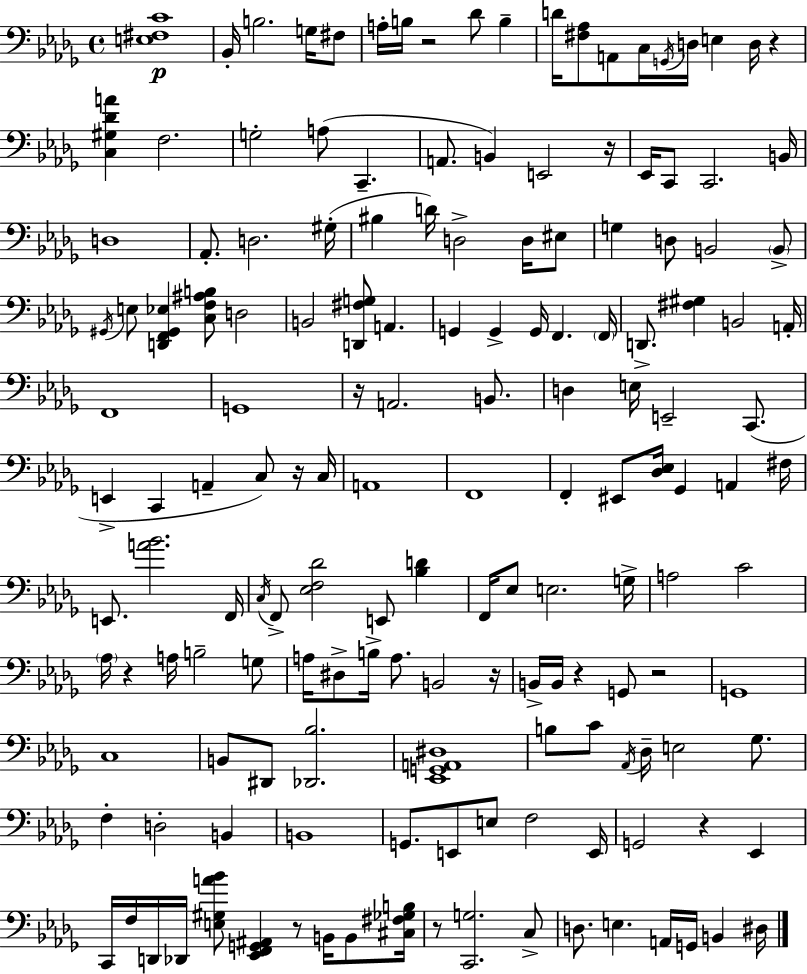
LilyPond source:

{
  \clef bass
  \time 4/4
  \defaultTimeSignature
  \key bes \minor
  <e fis c'>1\p | bes,16-. b2. g16 fis8 | a16-. b16 r2 des'8 b4-- | d'16 <fis aes>8 a,8 c16 \acciaccatura { g,16 } d16 e4 d16 r4 | \break <c gis des' a'>4 f2. | g2-. a8( c,4.-- | a,8. b,4) e,2 r16 | ees,16 c,8 c,2. b,16 | \break d1 | aes,8.-. d2. gis16-.( | bis4 d'16) d2-> d16 eis8 | g4 d8 b,2 \parenthesize b,8-> | \break \acciaccatura { gis,16 } e8 <d, f, gis, ees>4 <c f ais b>8 d2 | b,2 <d, fis g>8 a,4. | g,4 g,4-> g,16 f,4. \parenthesize f,16 | d,8.-> <fis gis>4 b,2 a,16-. | \break f,1 | g,1 | r16 a,2. b,8. | d4 e16 e,2-- c,8.( | \break e,4-> c,4 a,4-- c8) r16 c16 | a,1 | f,1 | f,4-. eis,8 <des ees>16 ges,4 a,4 fis16 | \break e,8. <a' bes'>2. f,16 | \acciaccatura { c16 } f,8-> <ees f des'>2 e,8 <bes d'>4 | f,16 ees8 e2. g16-> | a2 c'2 | \break \parenthesize aes16 r4 a16 b2-- g8 | a16 dis8-> b16-> a8. b,2 r16 | b,16-> b,16 r4 g,8 r2 | g,1 | \break c1 | b,8 dis,8 <des, bes>2. | <ees, g, a, dis>1 | b8 c'8 \acciaccatura { aes,16 } des16-- e2 ges8. | \break f4-. d2-. b,4 | b,1 | g,8. e,8 e8 f2 e,16 | g,2 r4 ees,4 | \break c,16 f16 d,16 des,16 <e gis a' bes'>8 <ees, f, g, ais,>4 r8 b,16 b,8 <cis fis ges b>16 | r8 <c, g>2. c8-> | d8. e4. a,16 g,16 b,4 dis16 | \bar "|."
}